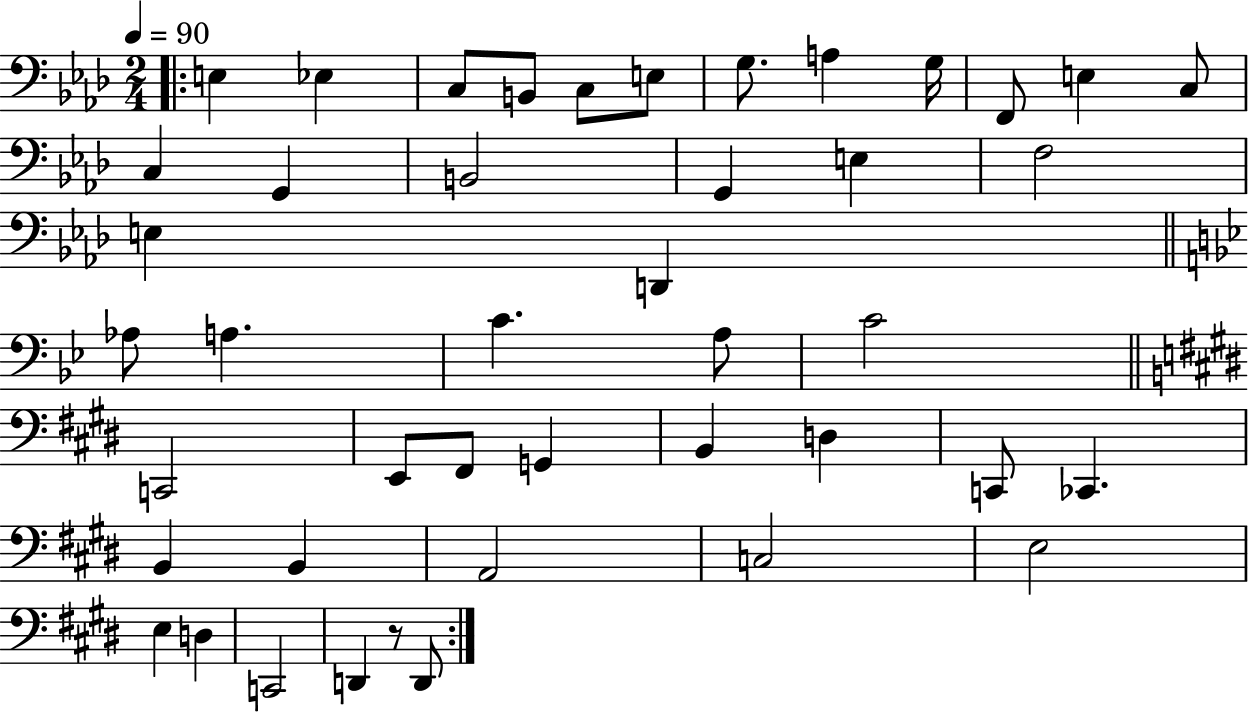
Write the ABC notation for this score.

X:1
T:
M:2/4
L:1/8
Q:1/4=90
K:Ab clef=bass
|: =E,2 _E,2 | C, =B,, C, =E, | G,3/2 =A,2 G,/2 | F,, =E,2 C, |
C,2 G,,2 | =B,,4 | G,,2 =E,2 | F,4 |
=E,2 =D,,2 ||
K:Bb clef=bass
_A, =A,3 | C3 A, | C4 ||
K:E clef=bass
=C,,4 | E,, F,, =G,,2 | B,,2 =D,2 | =C,, _C,,3 |
B,,2 B,,2 | A,,4 | =C,4 | E,4 |
E,2 =D,2 | =C,,4 | =D,,2 z =D,, :|